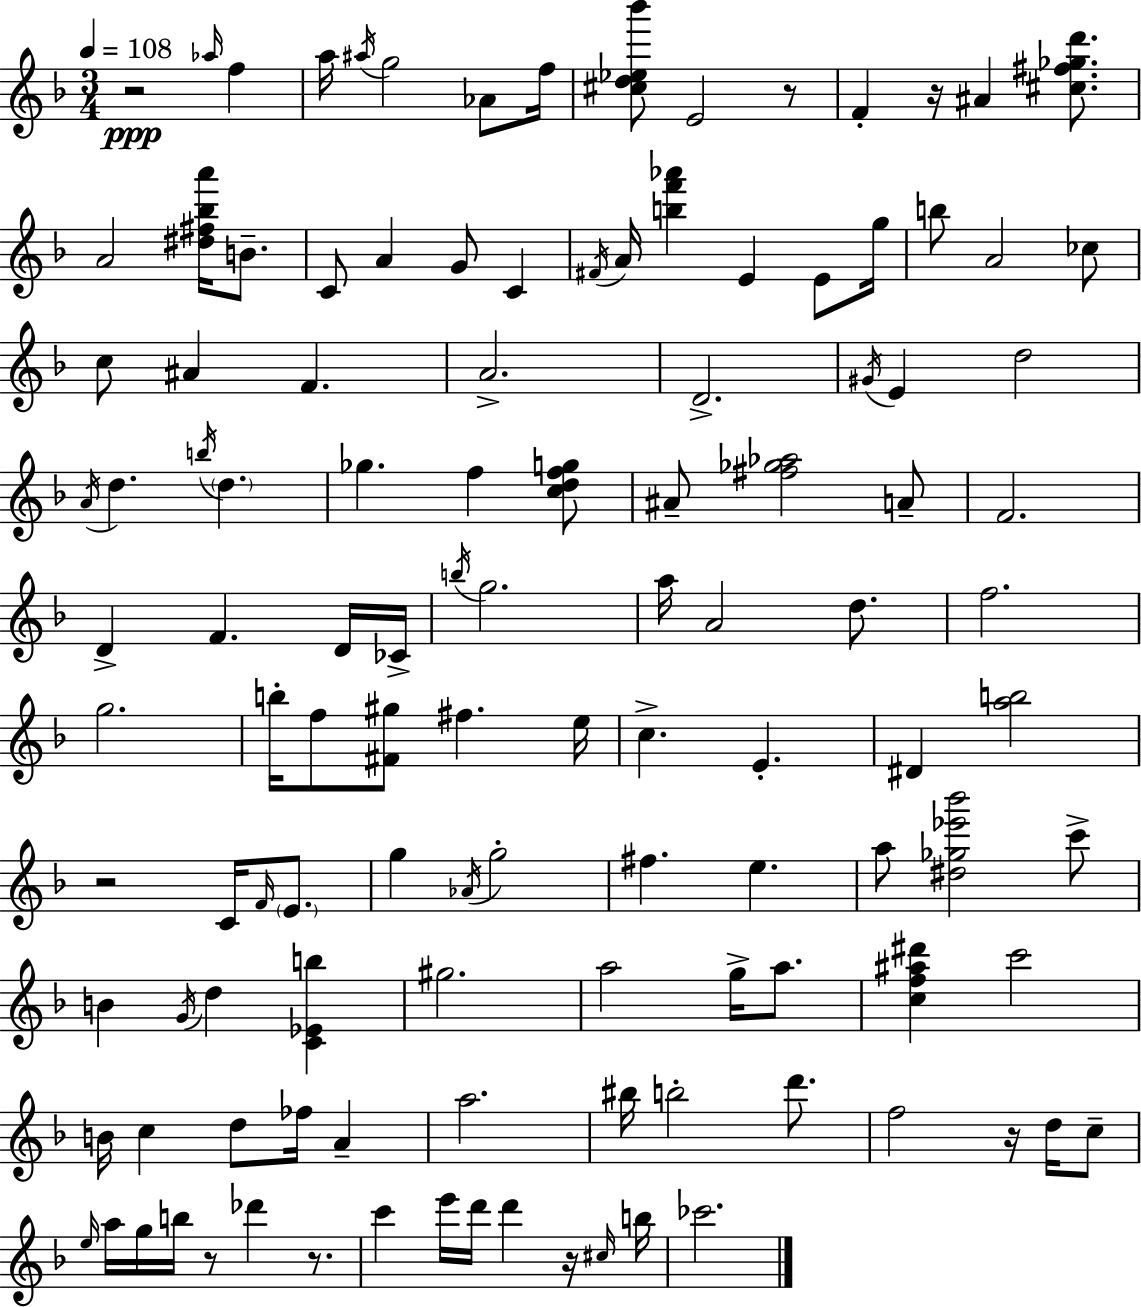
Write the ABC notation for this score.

X:1
T:
M:3/4
L:1/8
Q:1/4=108
K:Dm
!ppp!z4 {_a/2} f2 | a/2 {/^a/2} g4 _A f/2 | [^cd_eb'] =E4 z | .F2 z/2 ^A2 [^c^f_gd']3/2 |
A4 [^d^fba']/2 !tenuto!=B3/2 | C A2 G C2 | {/^F/2} A/2 [=b=f'_a']2 E2 E g/2 | =b A4 _c |
c ^A2 F3 | !accent!A6 | !accent!D6 | {/^G/2} E2 d4 |
{/A/2} d3 {/=b/2} d3 | _g3 f2 [cdf=g] | !tenuto!^A [^f_g_a]4 !tenuto!=A | F6 |
!accent!D2 F3 D/2 !accent!_C/2 | {/=b/2} g6 | a/2 A4 d3/2 | f6 |
g6 | .=b/2 f [^F^g] ^f3 e/2 | !accent!c3 .E3 | ^D2 [a=b]4 |
z4 C/2 {F/2} E3/2 | g2 {/_A/2} .g4 | ^f3 e3 | a [^d_g_e'b']4 !accent!c' |
=B2 {/G/2} d2 [C_E=b]2 | ^g6 | a4 !accent!g/2 a3/2 | [cf^a^d']2 c'4 |
=B/2 c2 d _f/2 !tenuto!A2 | a6 | ^b/2 .=b4 d'3/2 | f4 z/2 d/2 !tenuto!c |
{e/2} a/2 g/2 =b/2 z _d'2 z3/2 | c'2 e'/2 d'/2 d'2 z/2 {^c/2} =b/2 | _c'6 |]